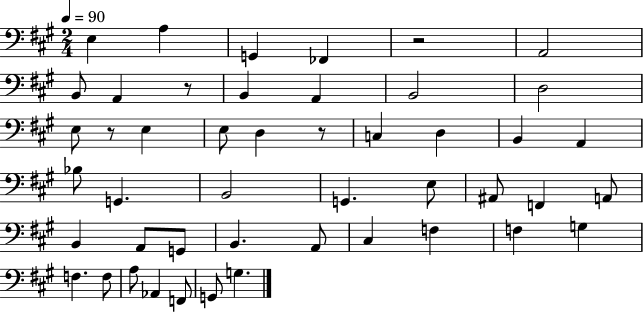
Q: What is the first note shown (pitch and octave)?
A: E3